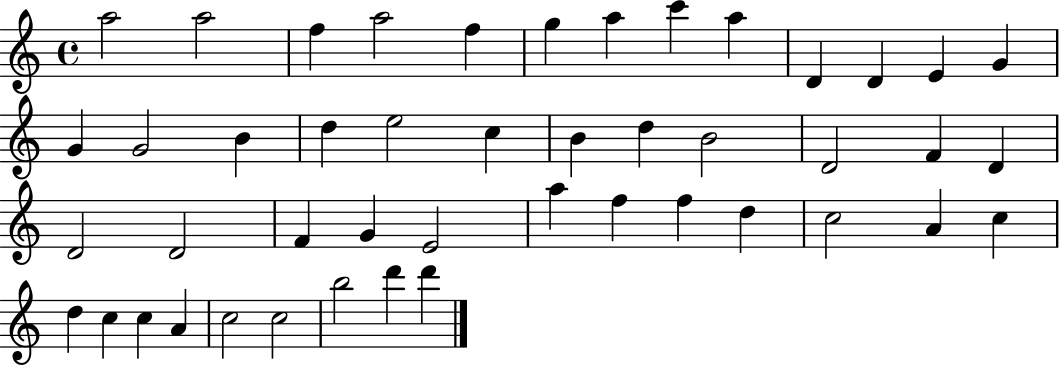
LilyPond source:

{
  \clef treble
  \time 4/4
  \defaultTimeSignature
  \key c \major
  a''2 a''2 | f''4 a''2 f''4 | g''4 a''4 c'''4 a''4 | d'4 d'4 e'4 g'4 | \break g'4 g'2 b'4 | d''4 e''2 c''4 | b'4 d''4 b'2 | d'2 f'4 d'4 | \break d'2 d'2 | f'4 g'4 e'2 | a''4 f''4 f''4 d''4 | c''2 a'4 c''4 | \break d''4 c''4 c''4 a'4 | c''2 c''2 | b''2 d'''4 d'''4 | \bar "|."
}